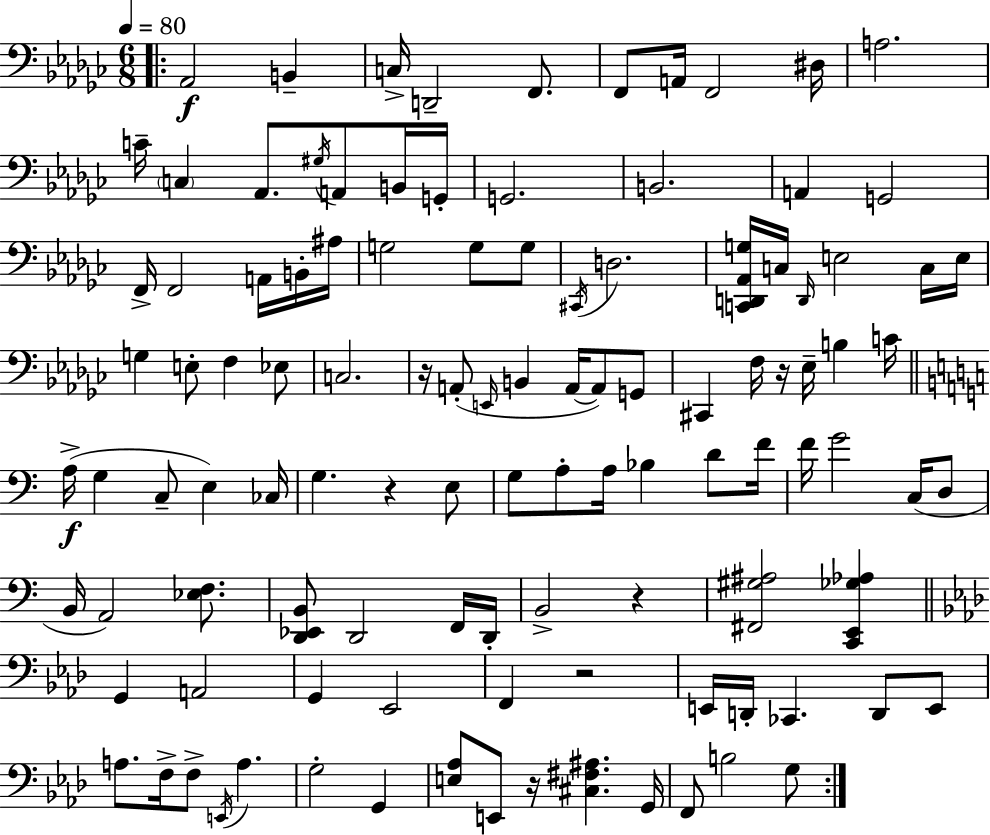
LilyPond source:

{
  \clef bass
  \numericTimeSignature
  \time 6/8
  \key ees \minor
  \tempo 4 = 80
  \repeat volta 2 { \bar ".|:" aes,2\f b,4-- | c16-> d,2-- f,8. | f,8 a,16 f,2 dis16 | a2. | \break c'16-- \parenthesize c4 aes,8. \acciaccatura { gis16 } a,8 b,16 g,16-. | g,2. | b,2. | a,4 g,2 | \break f,16-> f,2 a,16 b,16-. ais16 | g2 g8 g8 | \acciaccatura { cis,16 } d2. | <c, d, aes, g>16 c16 \grace { d,16 } e2 c16 e16 | \break g4 e8-. f4 ees8 | c2. | r16 a,8-.( \grace { e,16 } b,4 a,16~ a,8) g,8 | cis,4 f16 r16 ees16-- b4 c'16 | \break \bar "||" \break \key c \major a16->(\f g4 c8-- e4) ces16 | g4. r4 e8 | g8 a8-. a16 bes4 d'8 f'16 | f'16 g'2 c16( d8 | \break b,16 a,2) <ees f>8. | <d, ees, b,>8 d,2 f,16 d,16-. | b,2-> r4 | <fis, gis ais>2 <c, e, ges aes>4 | \break \bar "||" \break \key aes \major g,4 a,2 | g,4 ees,2 | f,4 r2 | e,16 d,16-. ces,4. d,8 e,8 | \break a8. f16-> f8-> \acciaccatura { e,16 } a4. | g2-. g,4 | <e aes>8 e,8 r16 <cis fis ais>4. g,16 | f,8 b2 g8 | \break }
}